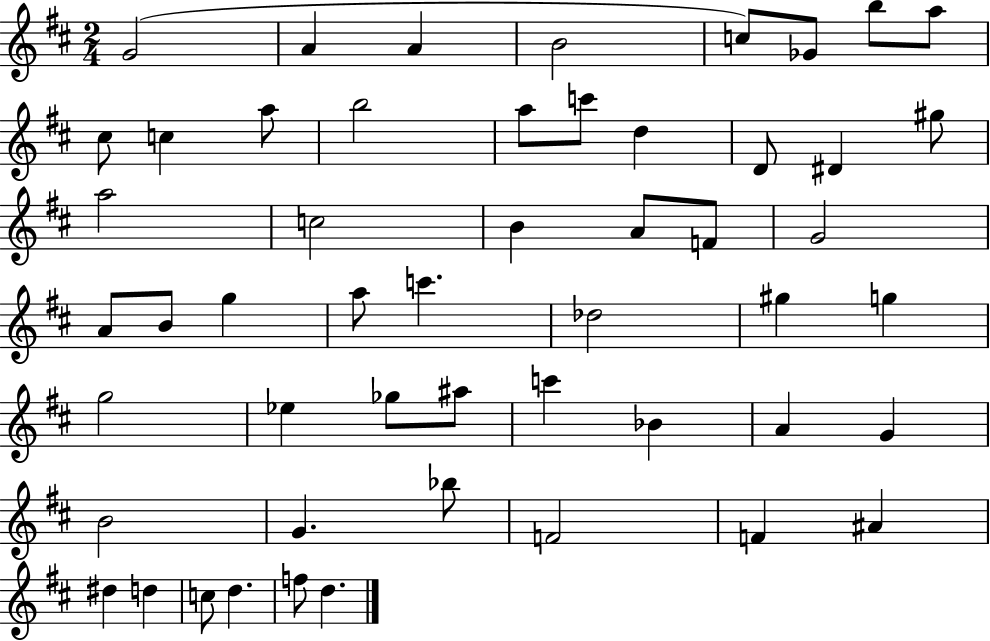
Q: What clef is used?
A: treble